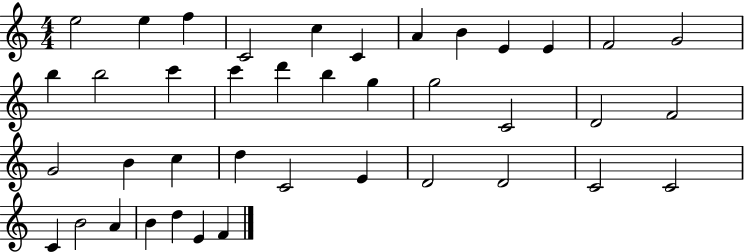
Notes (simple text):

E5/h E5/q F5/q C4/h C5/q C4/q A4/q B4/q E4/q E4/q F4/h G4/h B5/q B5/h C6/q C6/q D6/q B5/q G5/q G5/h C4/h D4/h F4/h G4/h B4/q C5/q D5/q C4/h E4/q D4/h D4/h C4/h C4/h C4/q B4/h A4/q B4/q D5/q E4/q F4/q